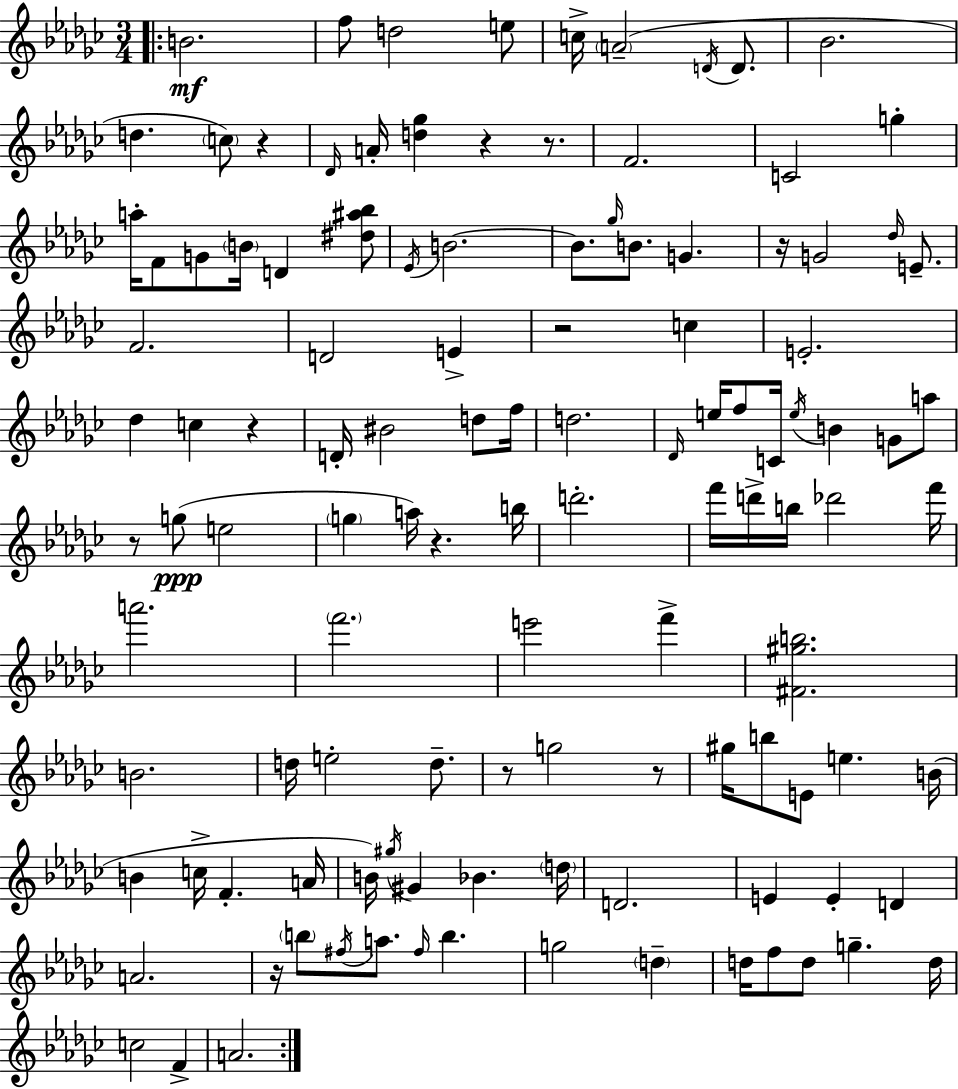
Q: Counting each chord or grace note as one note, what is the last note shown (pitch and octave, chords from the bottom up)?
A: A4